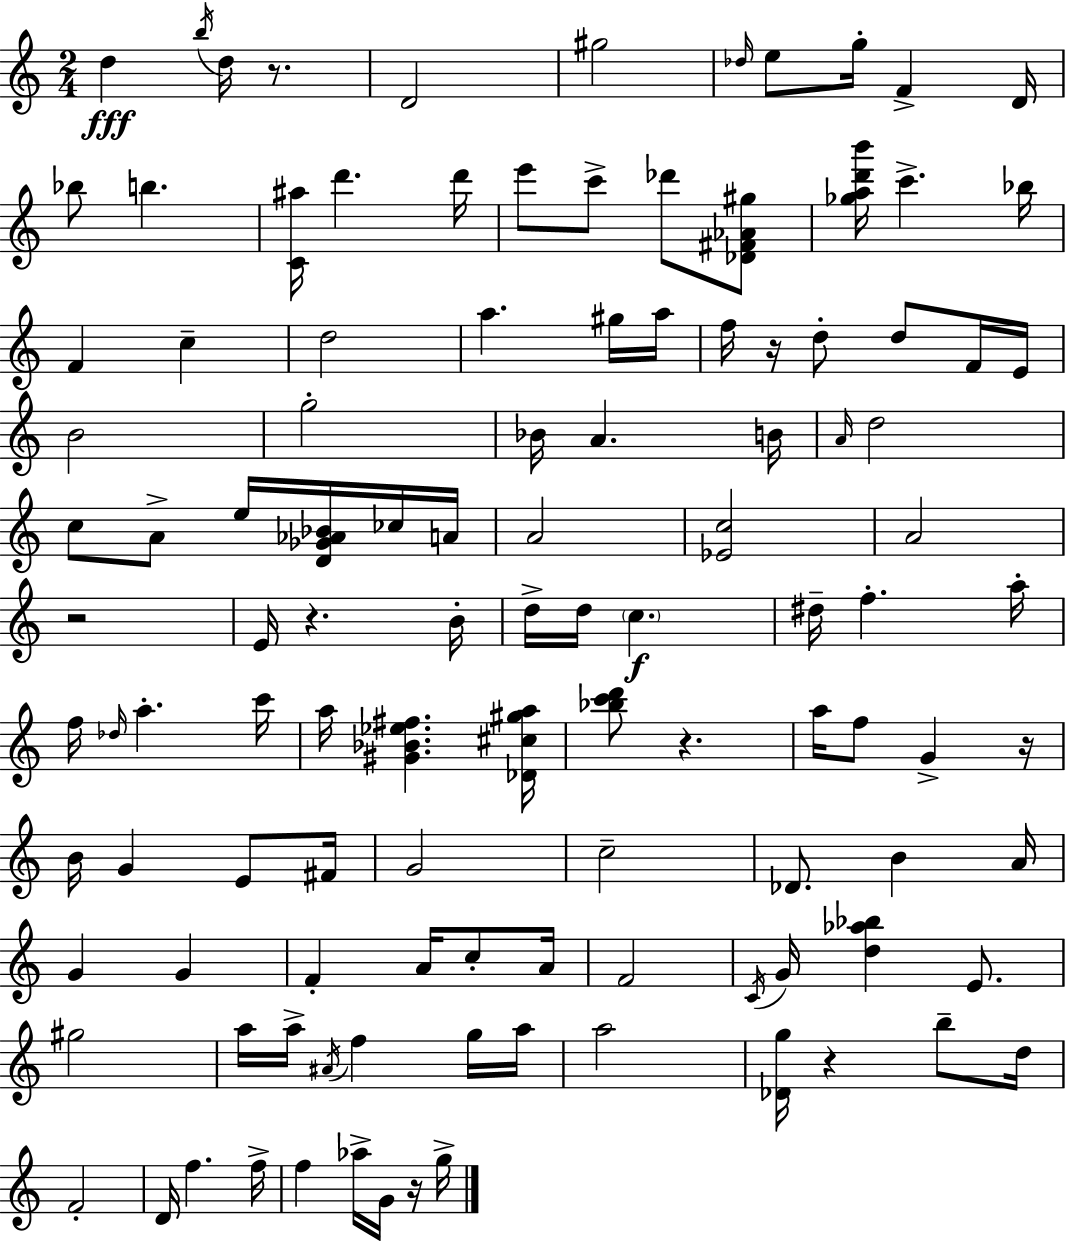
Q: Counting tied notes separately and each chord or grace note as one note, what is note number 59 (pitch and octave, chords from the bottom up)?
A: Db5